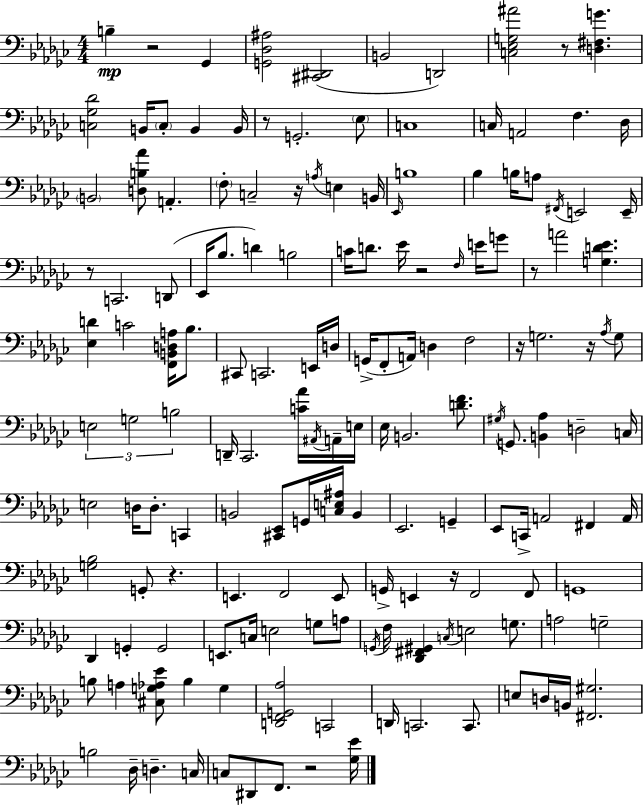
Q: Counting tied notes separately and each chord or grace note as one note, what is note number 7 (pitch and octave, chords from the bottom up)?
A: [C3,Eb3,G3,A#4]